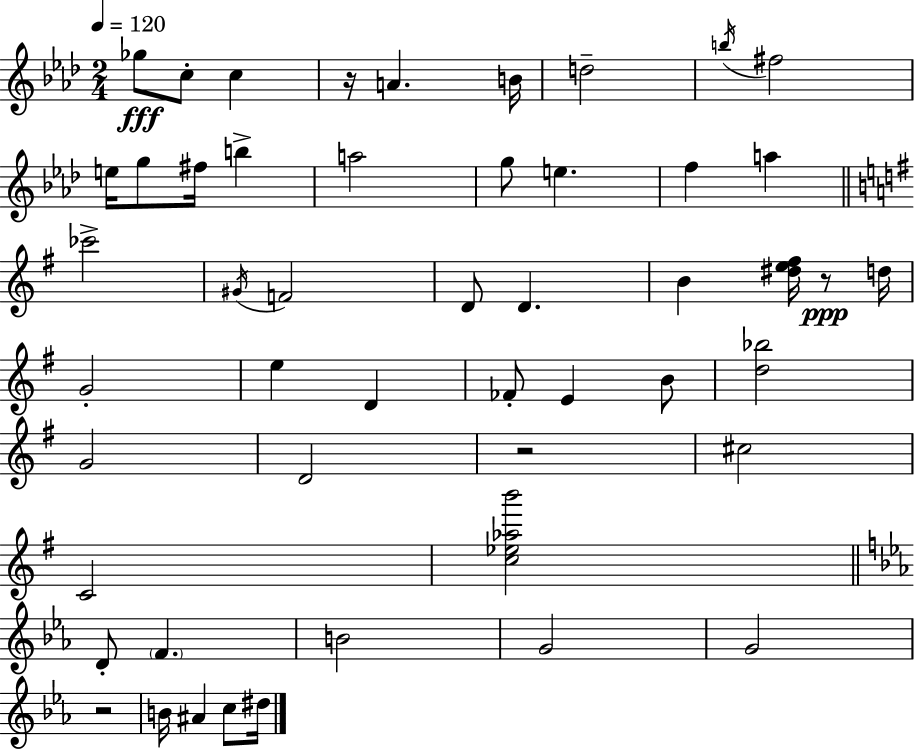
Gb5/e C5/e C5/q R/s A4/q. B4/s D5/h {B5/s} F#5/h E5/s G5/e F#5/s B5/q A5/h G5/e E5/q. F5/q A5/q Cb6/h {G#4/s} F4/h D4/e D4/q. B4/q [D#5,E5,F#5]/s R/e D5/s G4/h E5/q D4/q Fb4/e E4/q B4/e [D5,Bb5]/h G4/h D4/h R/h C#5/h C4/h [C5,Eb5,Ab5,B6]/h D4/e F4/q. B4/h G4/h G4/h R/h B4/s A#4/q C5/e D#5/s